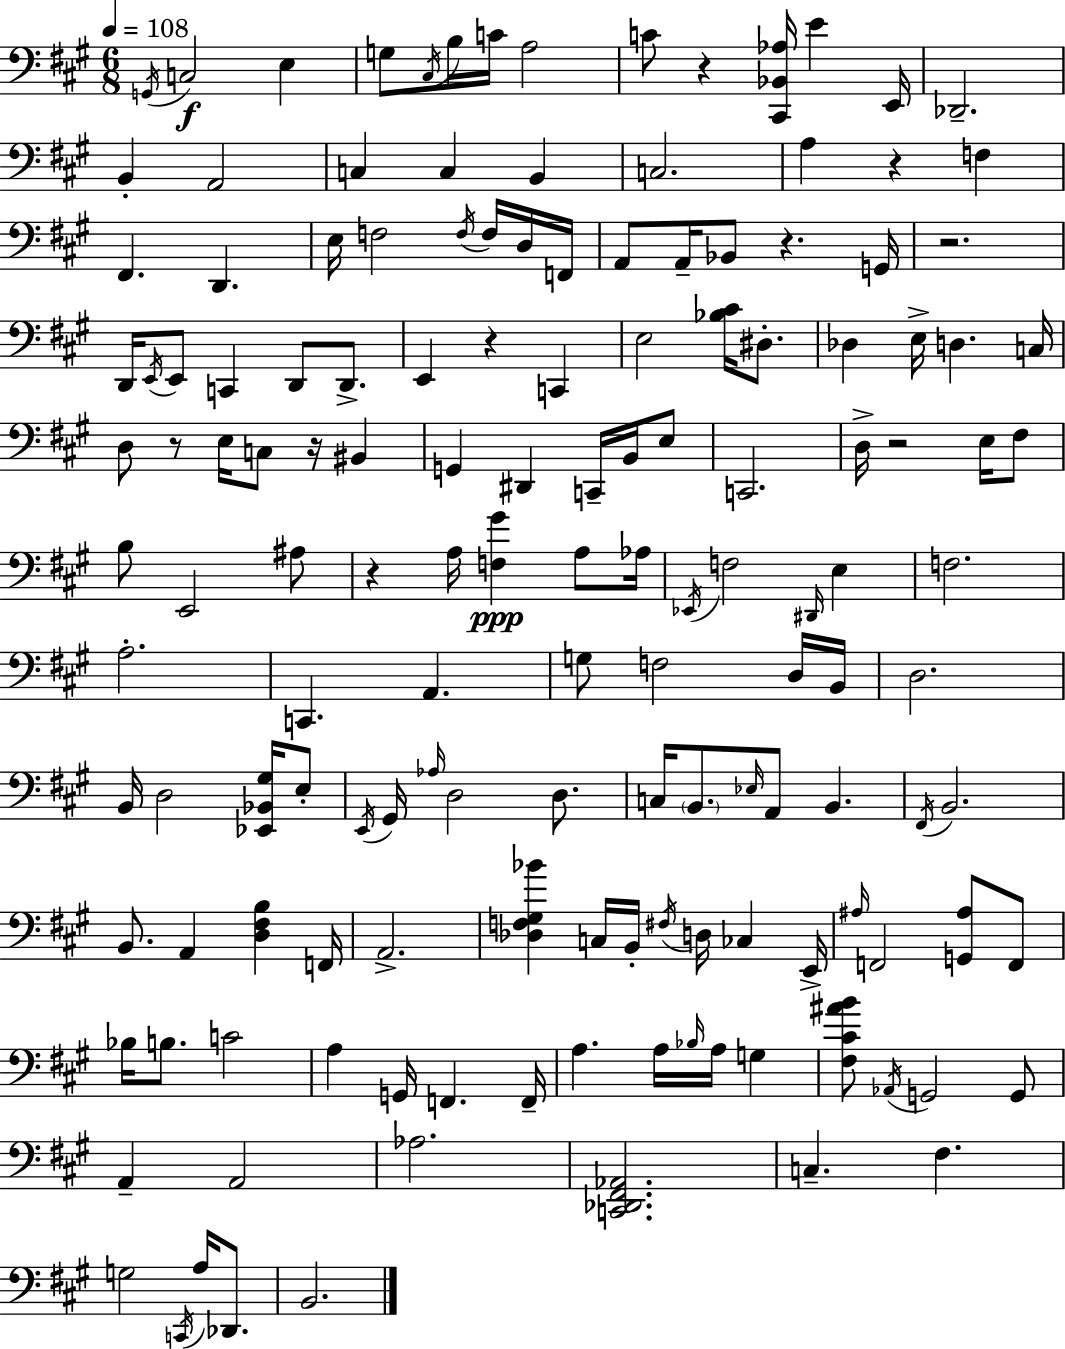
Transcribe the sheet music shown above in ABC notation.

X:1
T:
M:6/8
L:1/8
Q:1/4=108
K:A clef=bass
{/=G,,/2} !f!=C,4 E,2 | =G, {/C,/2} B,/2 =C/2 A,4 | =C z2 [^C,,_B,,_A,]/2 E2 E,,/2 | !tenuto!_D,,6 |
.B,,2 A,,4 | =C,2 =C,2 B,,2 | =C,6 | A,2 z2 =F,2 |
F,,3 D,,3 | E,/2 =F,4 {/=F,/2} =F,/2 D,/2 =F,,/2 | A,, !tenuto!A,,/2 _B,, z3 =G,,/2 | z6 |
D,,/2 {/E,,/2} E,, =C,,2 D,, !accent!D,,3/2 | E,,2 z2 =C,,2 | E,4 [_B,C]/2 .^D,3/2 | _D,2 !accent!E,/2 =D,3 =C,/2 |
D, z E,/2 =C, z/2 ^B,,2 | =G,,2 ^D,,2 !tenuto!=C,,/2 B,,/2 E, | =C,,6 | !accent!D,/2 z4 E,/2 F, |
B, E,,4 ^A, | z2 A,/2 !ppp![=F,G]2 A, _A,/2 | {/_E,,/2} =F,4 {^D,,/2} =E,2 | =F,6 |
.A,6 | =C,,3 A,,3 | =G, =F,4 D,/2 B,,/2 | D,6 |
B,,/2 D,4 [_E,,_B,,G,]/2 .=E, | {/E,,/2} G,,/2 {_A,/2} D,4 D,3/2 | =C,/2 B,,3/2 {_E,/2} A,, B,,3 | {/F,,/2} B,,6 |
B,,3/2 A,,2 [D,F,B,]2 =F,,/2 | !accent!A,,6 | [_D,=F,G,_B]2 =C,/2 .=B,,/2 {/^F,/2} =D,/2 _C,2 !accent!E,,/2 | {^A,/2} =F,,4 [=G,,^A,] =F,, |
_B,/2 =B,3/2 =C4 | A,2 =G,,/2 =F,,3 !tenuto!=F,,/2 | A,3 A,/2 {_B,/2} A,/2 =G,2 | [F,C^AB] {/_A,,/2} =G,,4 =G,, |
!tenuto!A,,2 A,,4 | _A,6 | [=C,,_D,,F,,_A,,]6 | !tenuto!=C,3 F,3 |
=G,4 {/=C,,/2} A,/2 _D,,3/2 | B,,6 |]